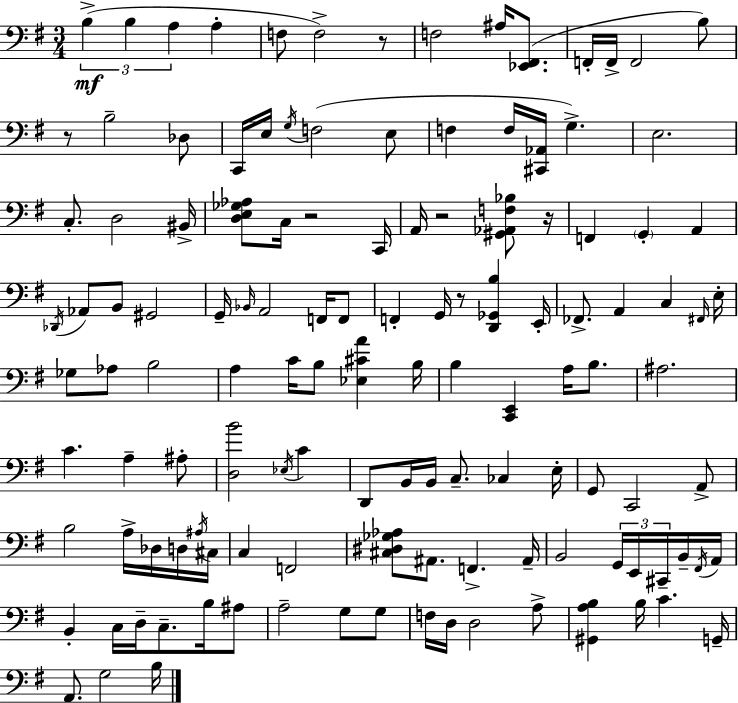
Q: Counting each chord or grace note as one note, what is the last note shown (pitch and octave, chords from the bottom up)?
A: B3